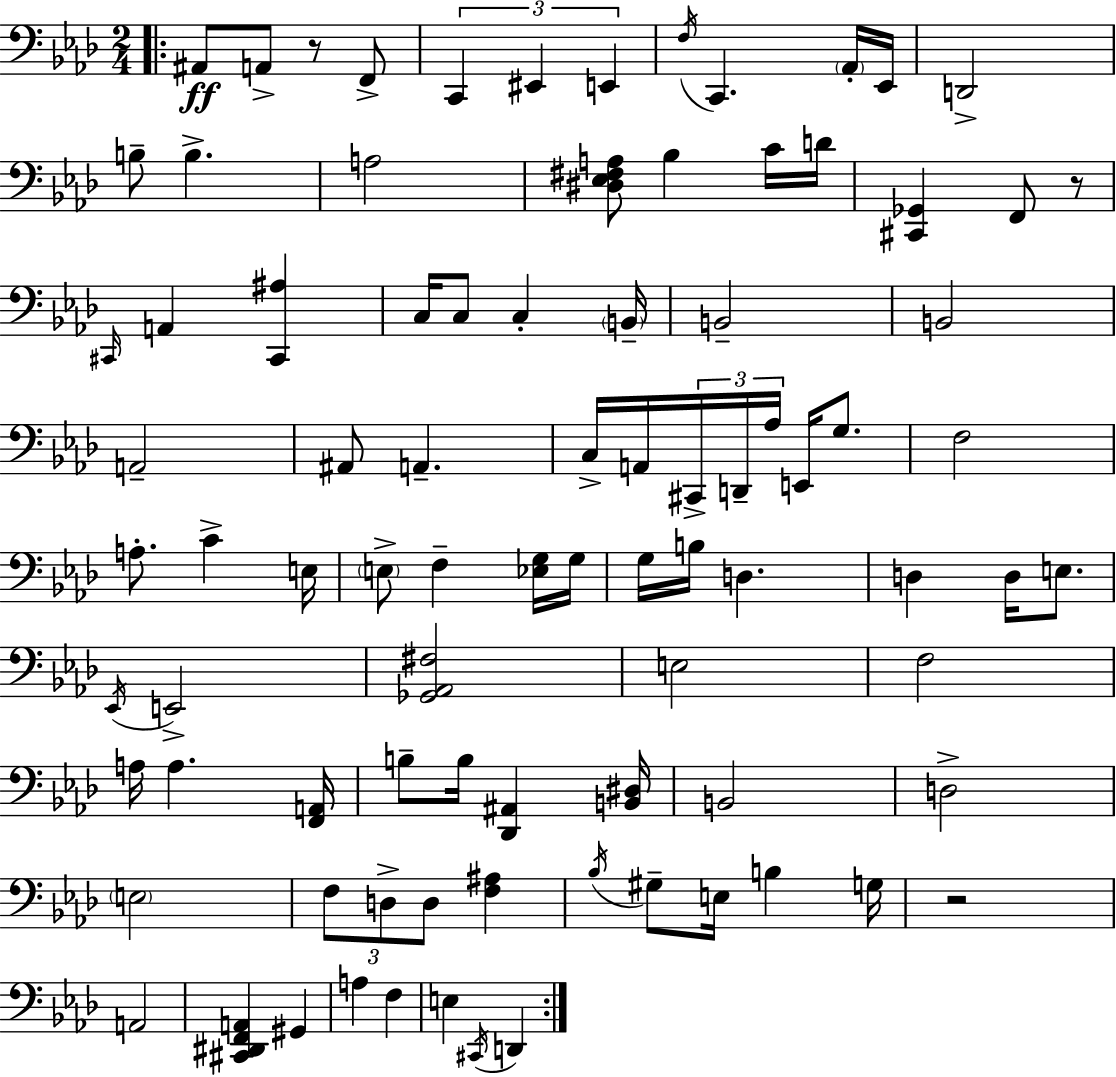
{
  \clef bass
  \numericTimeSignature
  \time 2/4
  \key f \minor
  \repeat volta 2 { \bar ".|:" ais,8\ff a,8-> r8 f,8-> | \tuplet 3/2 { c,4 eis,4 e,4 } | \acciaccatura { f16 } c,4. \parenthesize aes,16-. ees,16 | d,2-> | \break b8-- b4.-> | a2 | <dis ees fis a>8 bes4 c'16 d'16 | <cis, ges,>4 f,8 r8 | \break \grace { cis,16 } a,4 <cis, ais>4 | c16 c8 c4-. \parenthesize b,16-- | b,2-- | b,2 | \break a,2-- | ais,8 a,4.-- | c16-> a,16 \tuplet 3/2 { cis,16-> d,16-- aes16 } e,16 g8. | f2 | \break a8.-. c'4-> e16 | \parenthesize e8-> f4-- <ees g>16 g16 | g16 b16 d4. | d4 d16 e8. | \break \acciaccatura { ees,16 } e,2-> | <ges, aes, fis>2 | e2 | f2 | \break a16 a4. <f, a,>16 | b8-- b16 <des, ais,>4 <b, dis>16 | b,2 | d2-> | \break \parenthesize e2 | \tuplet 3/2 { f8 d8-> d8 } <f ais>4 | \acciaccatura { bes16 } gis8-- e16 b4 g16 | r2 | \break a,2 | <cis, dis, f, a,>4 gis,4 | a4 f4 | e4 \acciaccatura { cis,16 } d,4 | \break }
}